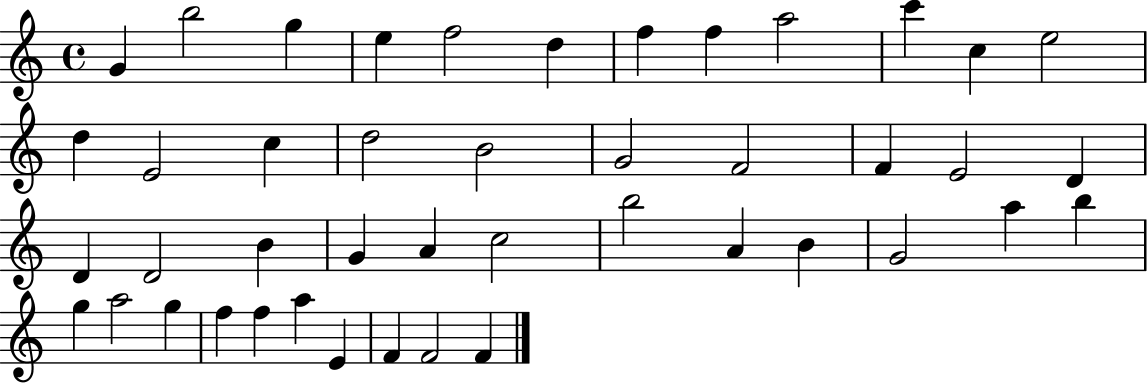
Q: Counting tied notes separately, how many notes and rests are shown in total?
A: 44